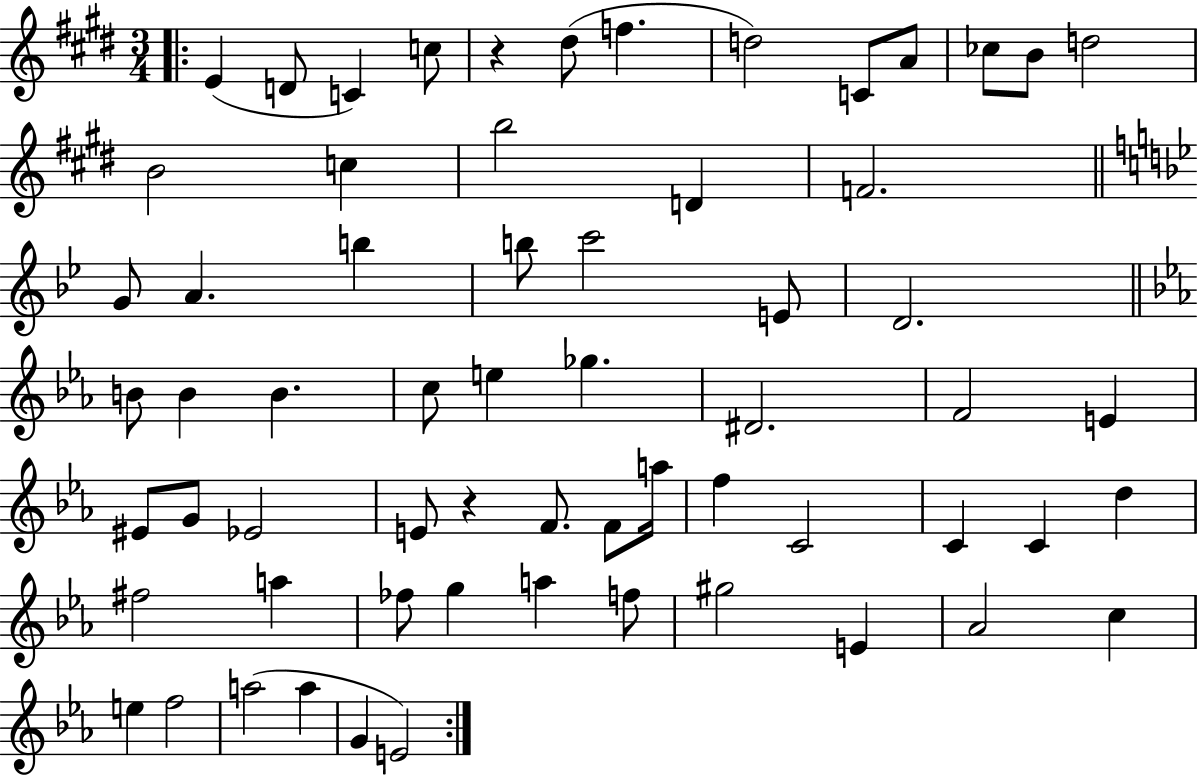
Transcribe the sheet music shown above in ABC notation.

X:1
T:
M:3/4
L:1/8
K:E
|: (E2 =D =C2) =c | z2 (d =f3 | =d4) =C A | _c B =d4 |
B4 =c2 | b4 =D2 | =F6 ||
K:Gm
G A3 =b2 | =b c'4 =E | D6 ||
K:Eb
=B =B2 =B3 | c =e2 _g3 | ^D6 | F4 =E2 |
^E G _E4 | =E z2 F3/2 F =a/2 | f2 C4 | C2 C2 d2 |
^f4 =a2 | _f g2 =a2 =f | ^g4 =E2 | A4 c2 |
=e2 f4 | (=a4 =a2 | G2 =E4) :|